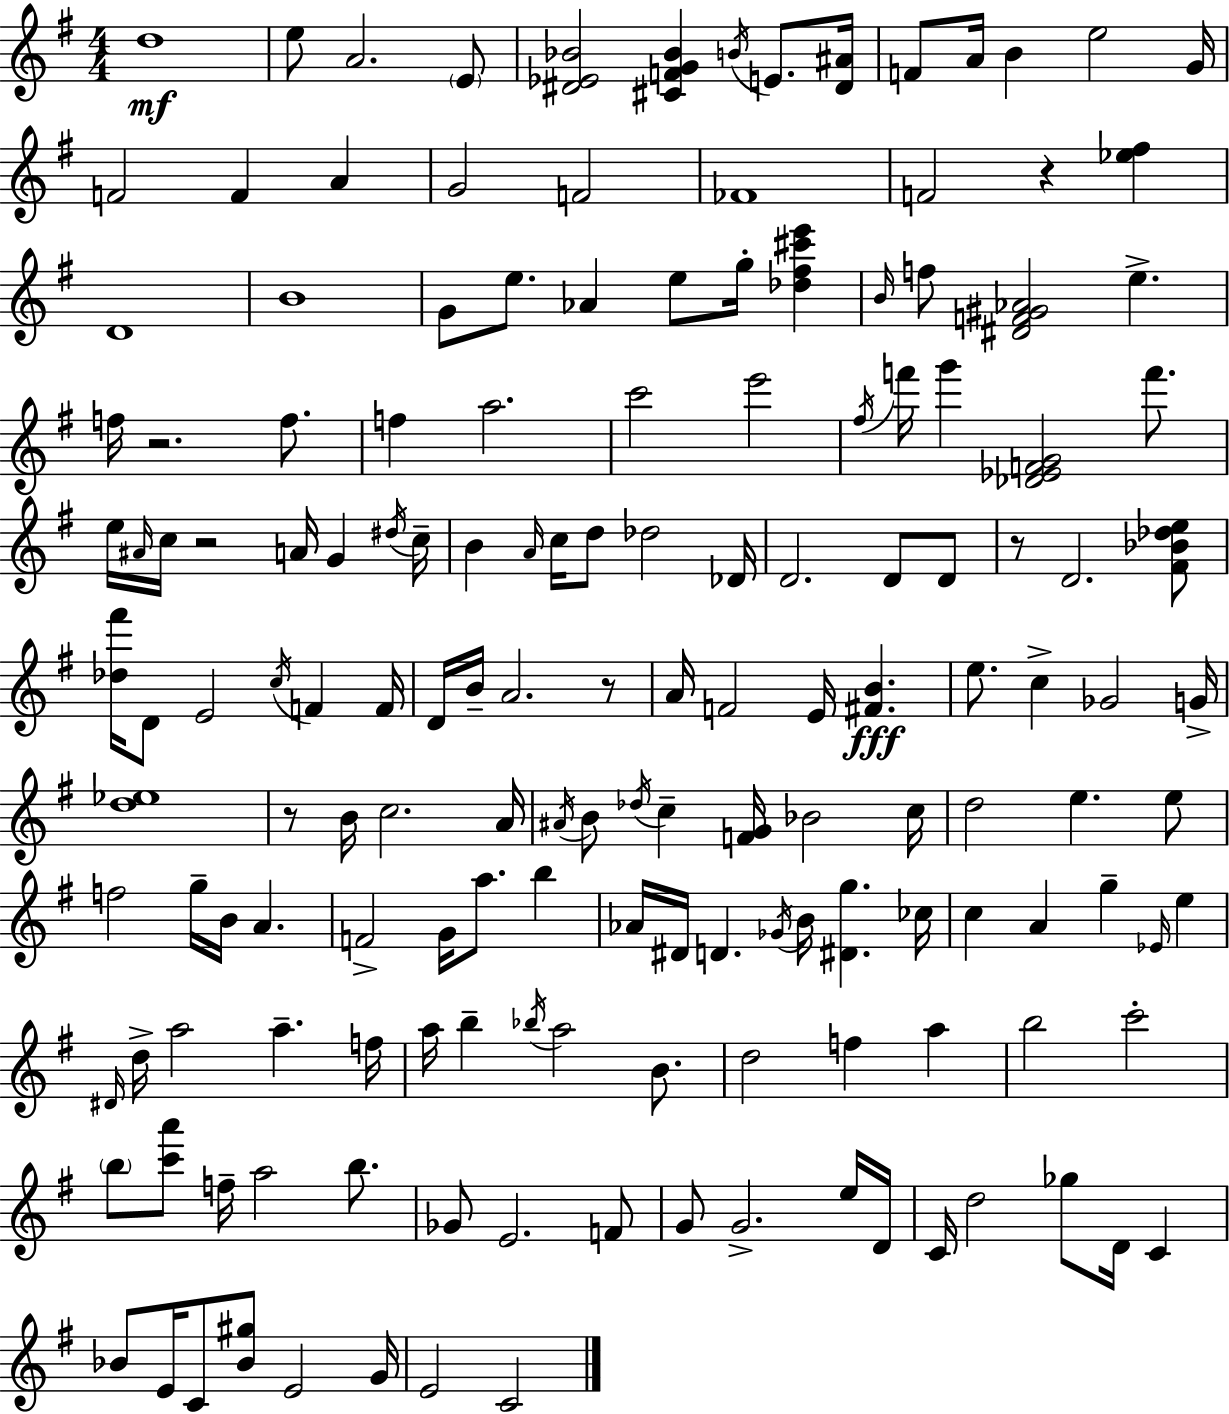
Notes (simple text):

D5/w E5/e A4/h. E4/e [D#4,Eb4,Bb4]/h [C#4,F4,G4,Bb4]/q {B4/s} E4/e. [D#4,A#4]/s F4/e A4/s B4/q E5/h G4/s F4/h F4/q A4/q G4/h F4/h Fb4/w F4/h R/q [Eb5,F#5]/q D4/w B4/w G4/e E5/e. Ab4/q E5/e G5/s [Db5,F#5,C#6,E6]/q {B4/s} F5/e [D#4,F4,G#4,Ab4]/h E5/q. F5/s R/h. F5/e. F5/q A5/h. C6/h E6/h {F#5/s} F6/s G6/q [Db4,Eb4,F4,G4]/h F6/e. E5/s {A#4/s} C5/s R/h A4/s G4/q {D#5/s} C5/s B4/q {A4/s} C5/s D5/e Db5/h Db4/s D4/h. D4/e D4/e R/e D4/h. [F#4,Bb4,Db5,E5]/e [Db5,F#6]/s D4/e E4/h {C5/s} F4/q F4/s D4/s B4/s A4/h. R/e A4/s F4/h E4/s [F#4,B4]/q. E5/e. C5/q Gb4/h G4/s [D5,Eb5]/w R/e B4/s C5/h. A4/s {A#4/s} B4/e {Db5/s} C5/q [F4,G4]/s Bb4/h C5/s D5/h E5/q. E5/e F5/h G5/s B4/s A4/q. F4/h G4/s A5/e. B5/q Ab4/s D#4/s D4/q. {Gb4/s} B4/s [D#4,G5]/q. Cb5/s C5/q A4/q G5/q {Eb4/s} E5/q {D#4/s} D5/s A5/h A5/q. F5/s A5/s B5/q {Bb5/s} A5/h B4/e. D5/h F5/q A5/q B5/h C6/h B5/e [C6,A6]/e F5/s A5/h B5/e. Gb4/e E4/h. F4/e G4/e G4/h. E5/s D4/s C4/s D5/h Gb5/e D4/s C4/q Bb4/e E4/s C4/e [Bb4,G#5]/e E4/h G4/s E4/h C4/h